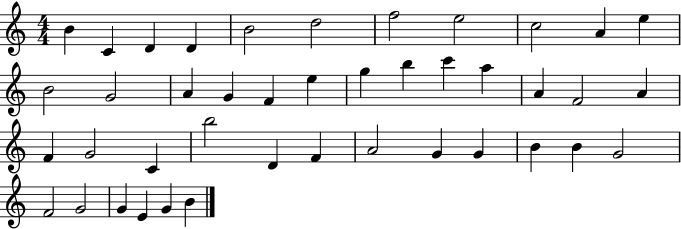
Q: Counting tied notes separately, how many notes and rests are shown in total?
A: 42